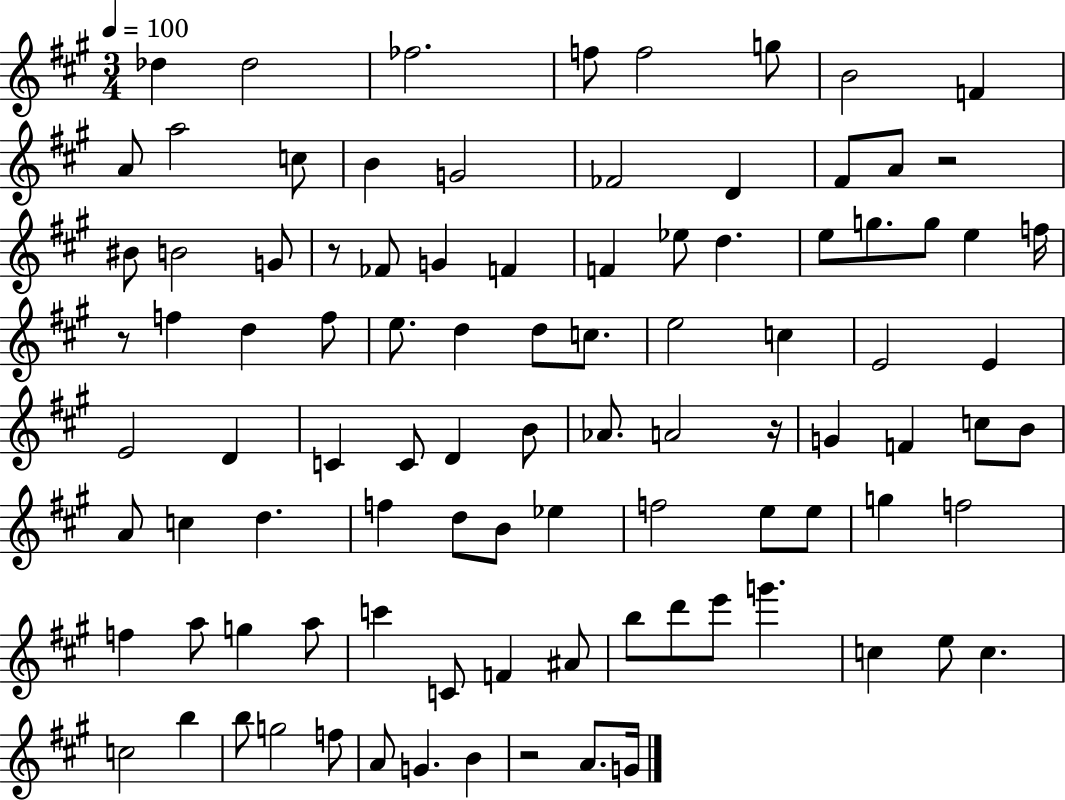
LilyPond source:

{
  \clef treble
  \numericTimeSignature
  \time 3/4
  \key a \major
  \tempo 4 = 100
  des''4 des''2 | fes''2. | f''8 f''2 g''8 | b'2 f'4 | \break a'8 a''2 c''8 | b'4 g'2 | fes'2 d'4 | fis'8 a'8 r2 | \break bis'8 b'2 g'8 | r8 fes'8 g'4 f'4 | f'4 ees''8 d''4. | e''8 g''8. g''8 e''4 f''16 | \break r8 f''4 d''4 f''8 | e''8. d''4 d''8 c''8. | e''2 c''4 | e'2 e'4 | \break e'2 d'4 | c'4 c'8 d'4 b'8 | aes'8. a'2 r16 | g'4 f'4 c''8 b'8 | \break a'8 c''4 d''4. | f''4 d''8 b'8 ees''4 | f''2 e''8 e''8 | g''4 f''2 | \break f''4 a''8 g''4 a''8 | c'''4 c'8 f'4 ais'8 | b''8 d'''8 e'''8 g'''4. | c''4 e''8 c''4. | \break c''2 b''4 | b''8 g''2 f''8 | a'8 g'4. b'4 | r2 a'8. g'16 | \break \bar "|."
}